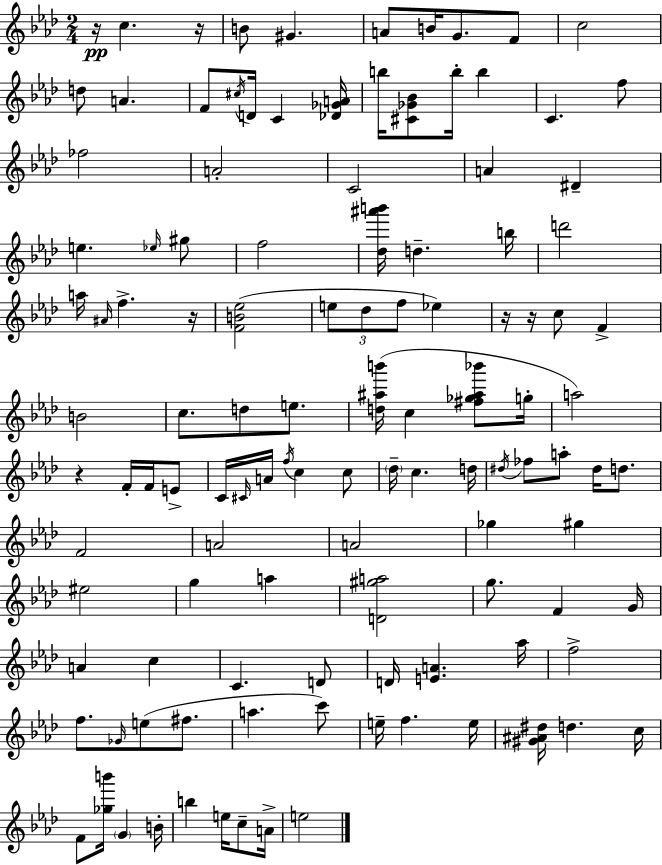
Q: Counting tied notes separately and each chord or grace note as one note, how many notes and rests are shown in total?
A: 117